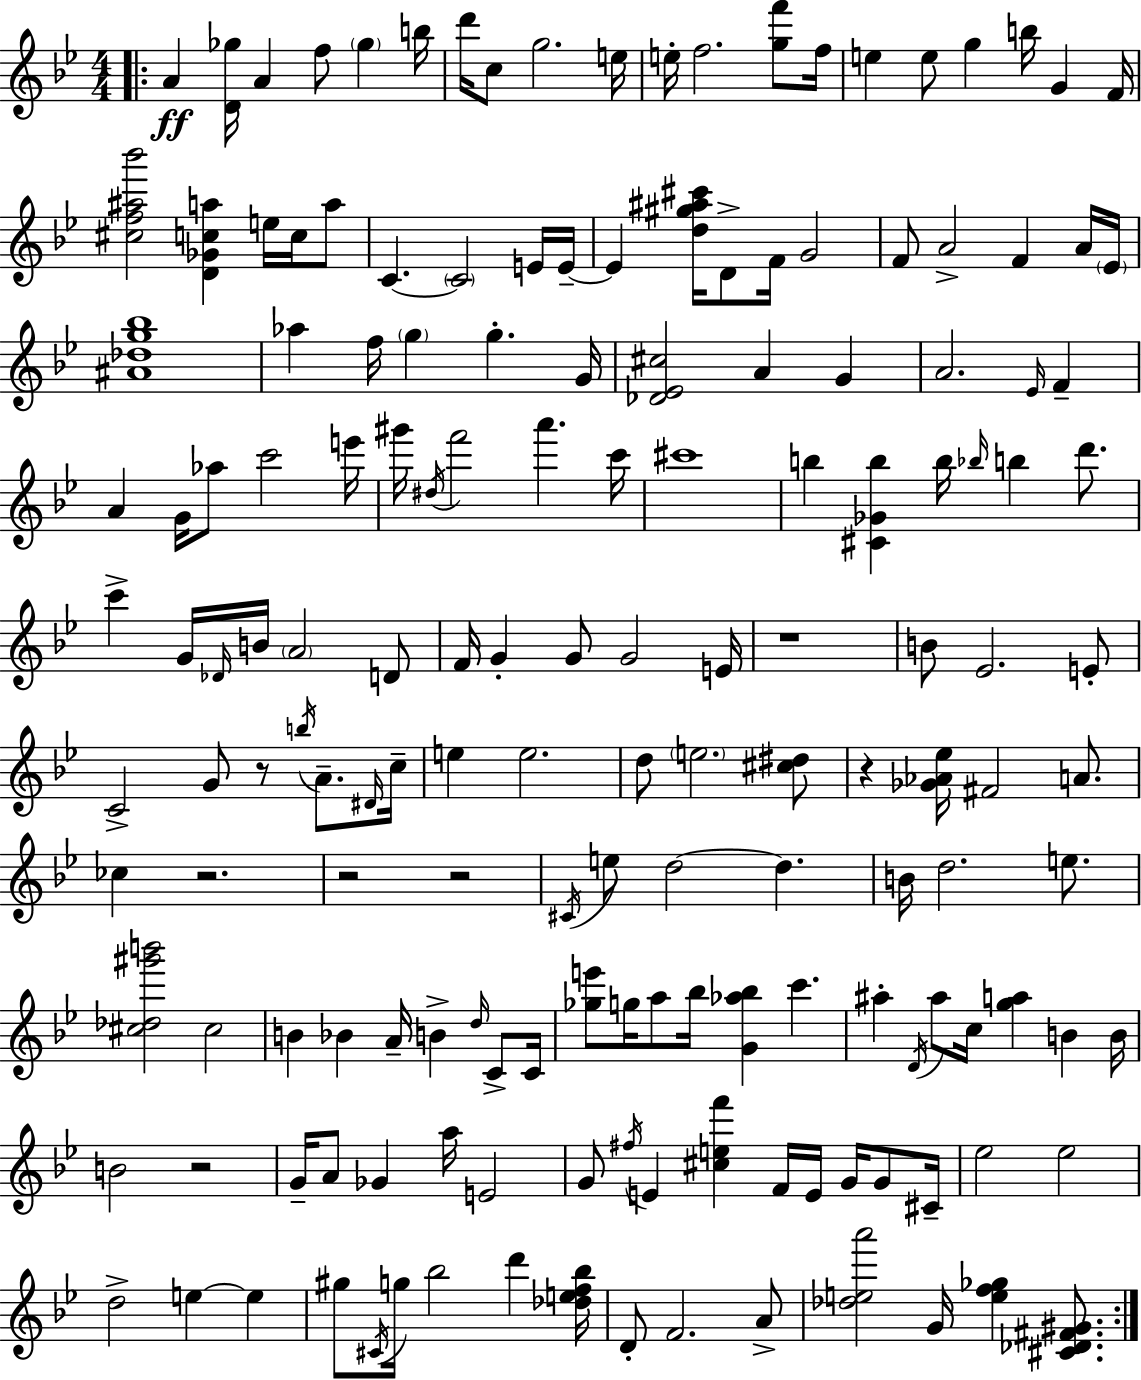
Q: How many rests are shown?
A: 7